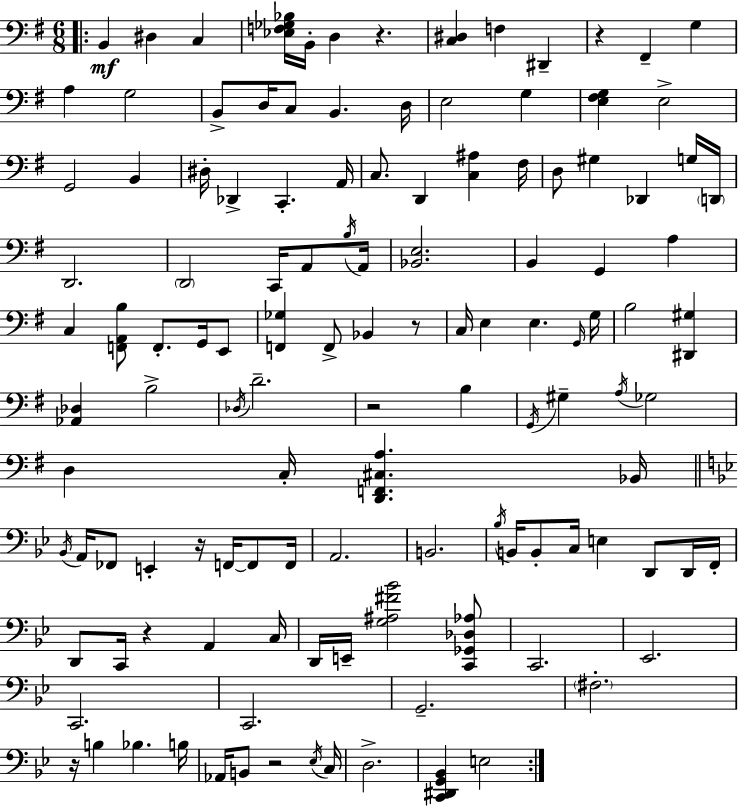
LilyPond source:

{
  \clef bass
  \numericTimeSignature
  \time 6/8
  \key e \minor
  \repeat volta 2 { \bar ".|:" b,4\mf dis4 c4 | <ees f ges bes>16 b,16-. d4 r4. | <c dis>4 f4 dis,4-- | r4 fis,4-- g4 | \break a4 g2 | b,8-> d16 c8 b,4. d16 | e2 g4 | <e fis g>4 e2-> | \break g,2 b,4 | dis16-. des,4-> c,4.-. a,16 | c8. d,4 <c ais>4 fis16 | d8 gis4 des,4 g16 \parenthesize d,16 | \break d,2. | \parenthesize d,2 c,16 a,8 \acciaccatura { b16 } a,16 | <bes, e>2. | b,4 g,4 a4 | \break c4 <f, a, b>8 f,8.-. g,16 e,8 | <f, ges>4 f,8-> bes,4 r8 | c16 e4 e4. \grace { g,16 } g16 | b2 <dis, gis>4 | \break <aes, des>4 b2-> | \acciaccatura { des16 } d'2.-- | r2 b4 | \acciaccatura { g,16 } gis4-- \acciaccatura { a16 } ges2 | \break d4 c16-. <d, f, cis a>4. bes,16 | \bar "||" \break \key g \minor \acciaccatura { bes,16 } a,16 fes,8 e,4-. r16 f,16~ f,8 f,16 | a,2. | b,2. | \acciaccatura { bes16 } b,16 b,8-. c16 e4 d,8 d,16 f,16-. | \break d,8 c,16 r4 a,4 c16 | d,16 e,16-- <g ais fis' bes'>2 <c, ges, des aes>8 | c,2. | ees,2. | \break c,2. | c,2. | g,2.-- | \parenthesize fis2.-. | \break r16 b4 bes4. b16 | aes,16 b,8 r2 \acciaccatura { ees16 } c16 | d2.-> | <c, dis, g, bes,>4 e2 | \break }
}